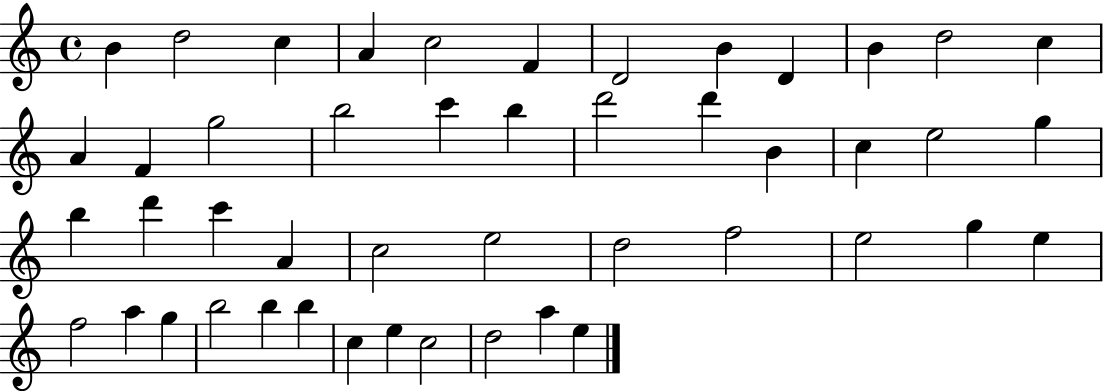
{
  \clef treble
  \time 4/4
  \defaultTimeSignature
  \key c \major
  b'4 d''2 c''4 | a'4 c''2 f'4 | d'2 b'4 d'4 | b'4 d''2 c''4 | \break a'4 f'4 g''2 | b''2 c'''4 b''4 | d'''2 d'''4 b'4 | c''4 e''2 g''4 | \break b''4 d'''4 c'''4 a'4 | c''2 e''2 | d''2 f''2 | e''2 g''4 e''4 | \break f''2 a''4 g''4 | b''2 b''4 b''4 | c''4 e''4 c''2 | d''2 a''4 e''4 | \break \bar "|."
}